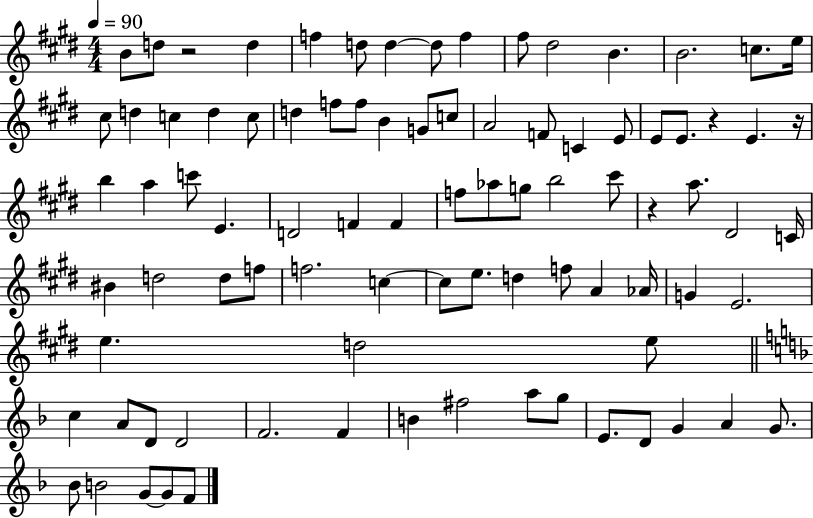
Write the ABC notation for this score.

X:1
T:
M:4/4
L:1/8
Q:1/4=90
K:E
B =d z4 =d2 | =f2 =d =d2- =d =f2 | f d4 B3 | B6 =c3/2 e/2 |
c =d2 =c2 =d2 =c | =d2 =f =f B2 =G =c | A4 =F =C2 E | E E3/2 z2 E3 z/2 |
b2 a2 =c' E3 | =D4 =F2 =F2 | =f _a =g b4 c' | z2 a3/2 D4 =C/2 |
^B2 =d4 =d =f | =f6 =c2- | =c e3/2 =d2 =f A2 _A/2 | =G2 E6 |
e3 =d4 e ||
K:Dm
c2 A D D4 | F6 F2 | =B2 ^f4 a g | E3/2 D G2 A2 G3/2 |
B =B4 G- G F |]